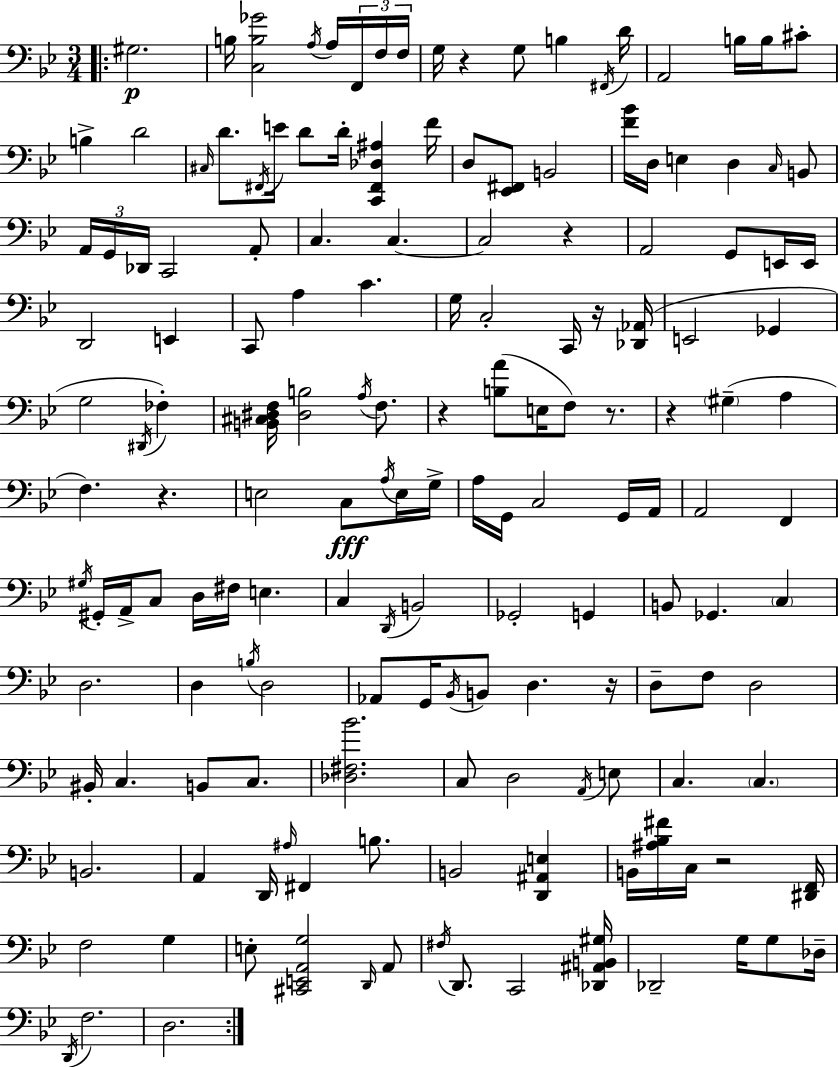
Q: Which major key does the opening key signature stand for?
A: Bb major